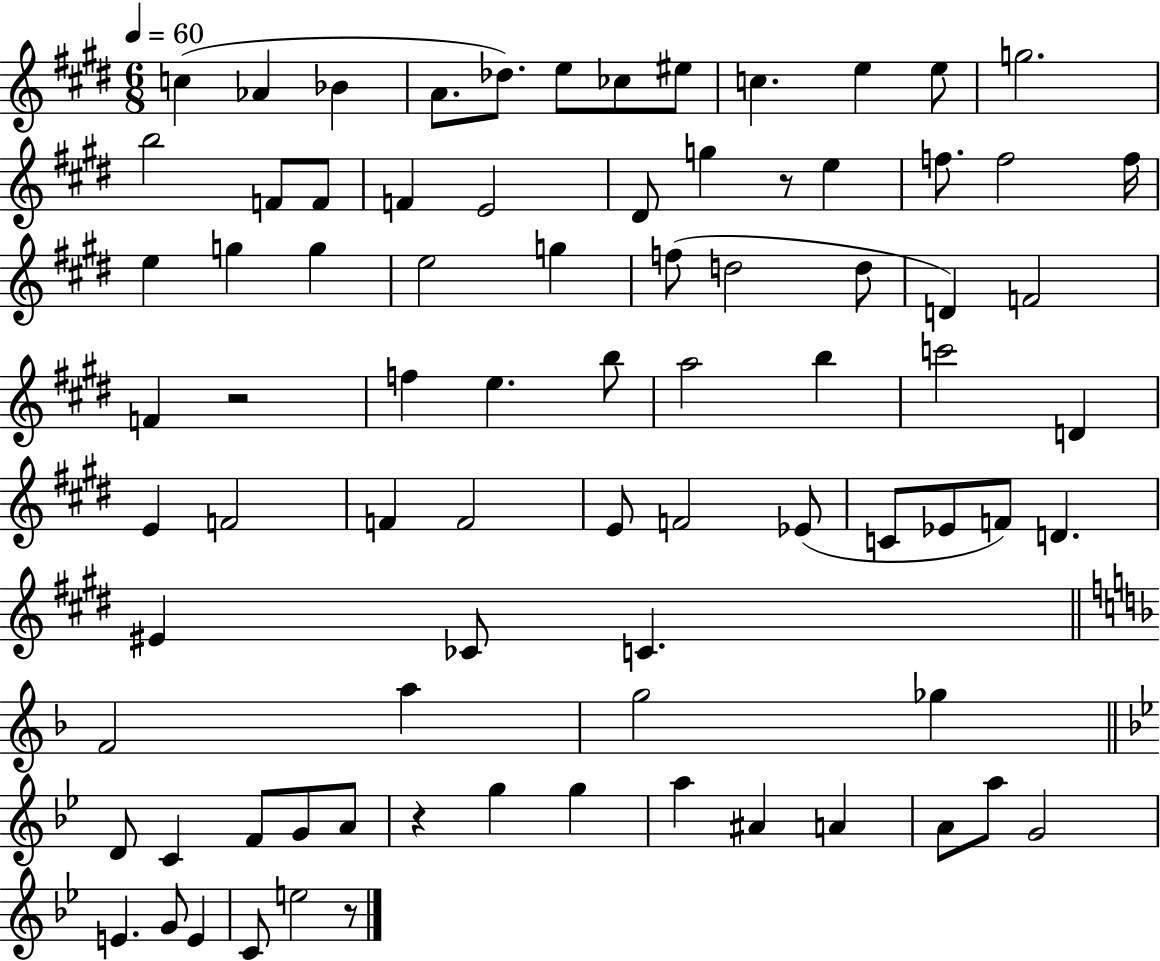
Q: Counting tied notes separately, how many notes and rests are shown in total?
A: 81